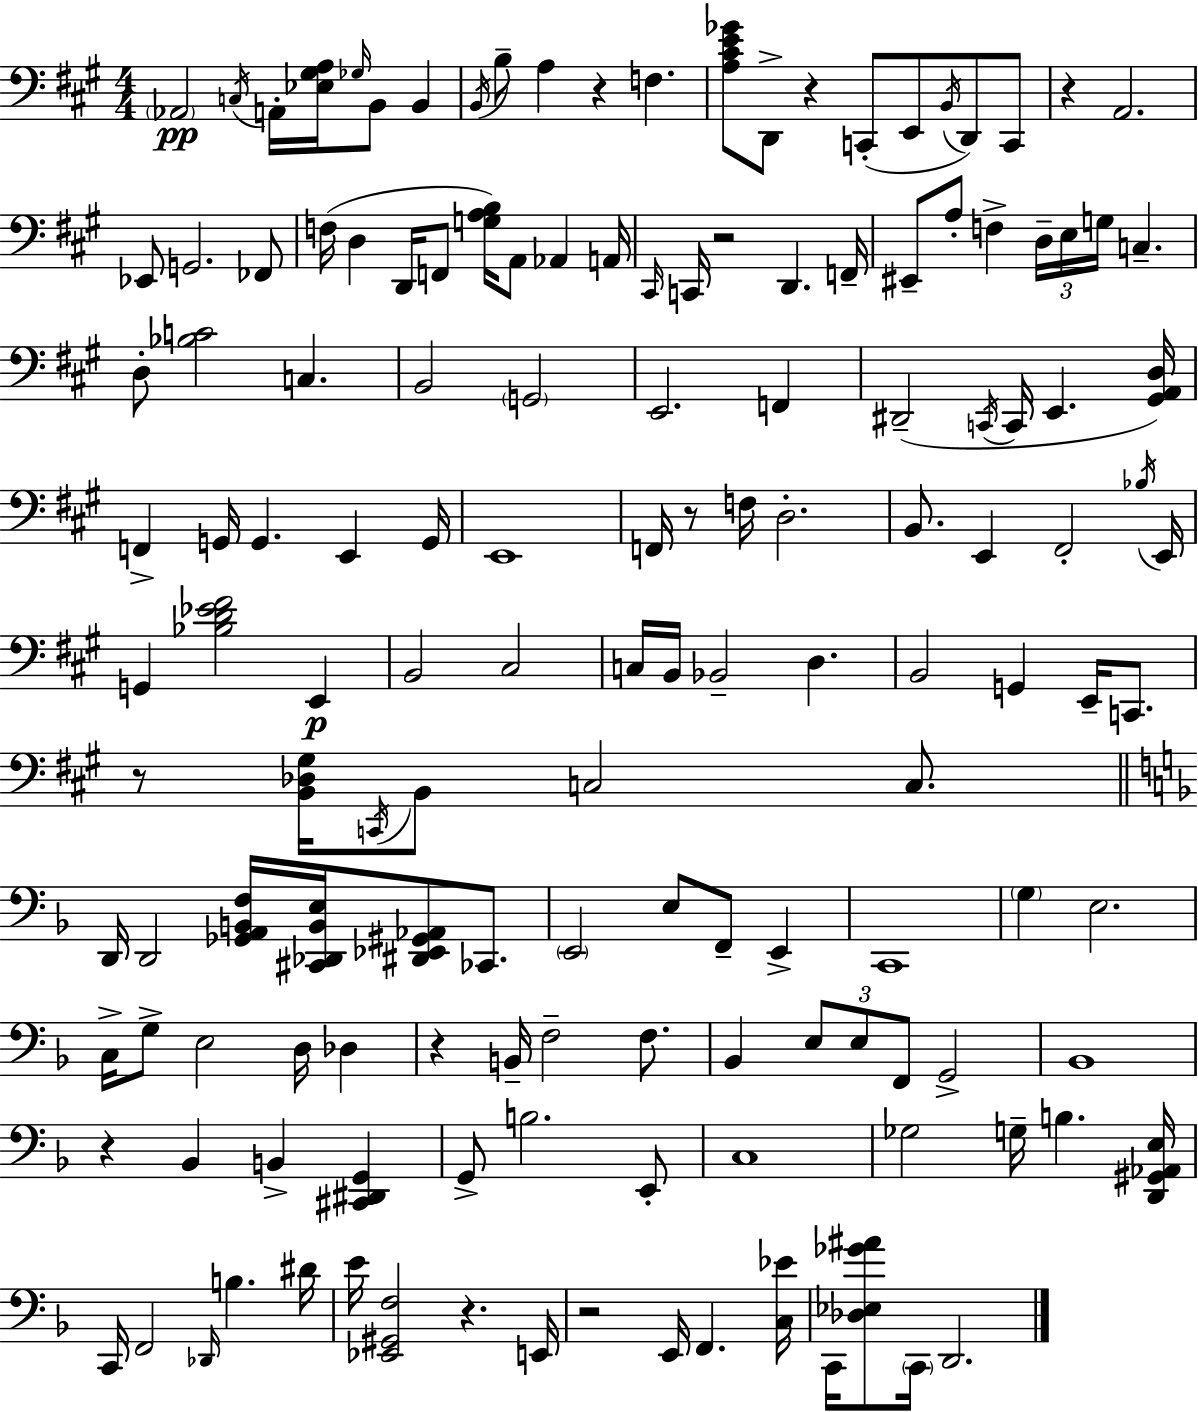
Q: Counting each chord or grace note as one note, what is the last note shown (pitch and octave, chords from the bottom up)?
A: D2